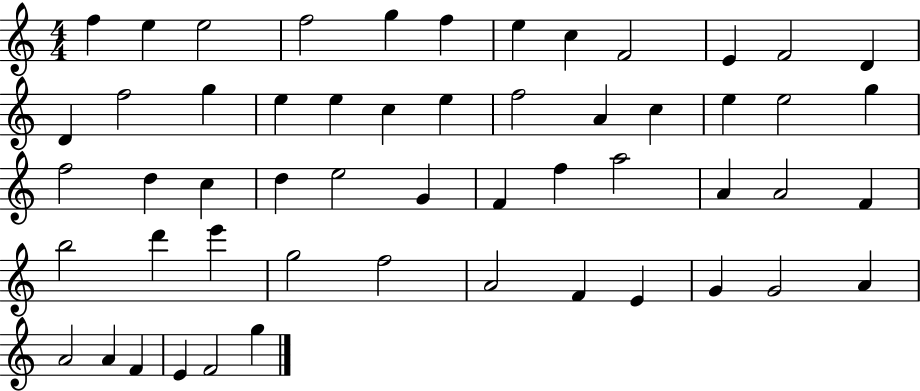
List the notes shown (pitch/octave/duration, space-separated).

F5/q E5/q E5/h F5/h G5/q F5/q E5/q C5/q F4/h E4/q F4/h D4/q D4/q F5/h G5/q E5/q E5/q C5/q E5/q F5/h A4/q C5/q E5/q E5/h G5/q F5/h D5/q C5/q D5/q E5/h G4/q F4/q F5/q A5/h A4/q A4/h F4/q B5/h D6/q E6/q G5/h F5/h A4/h F4/q E4/q G4/q G4/h A4/q A4/h A4/q F4/q E4/q F4/h G5/q